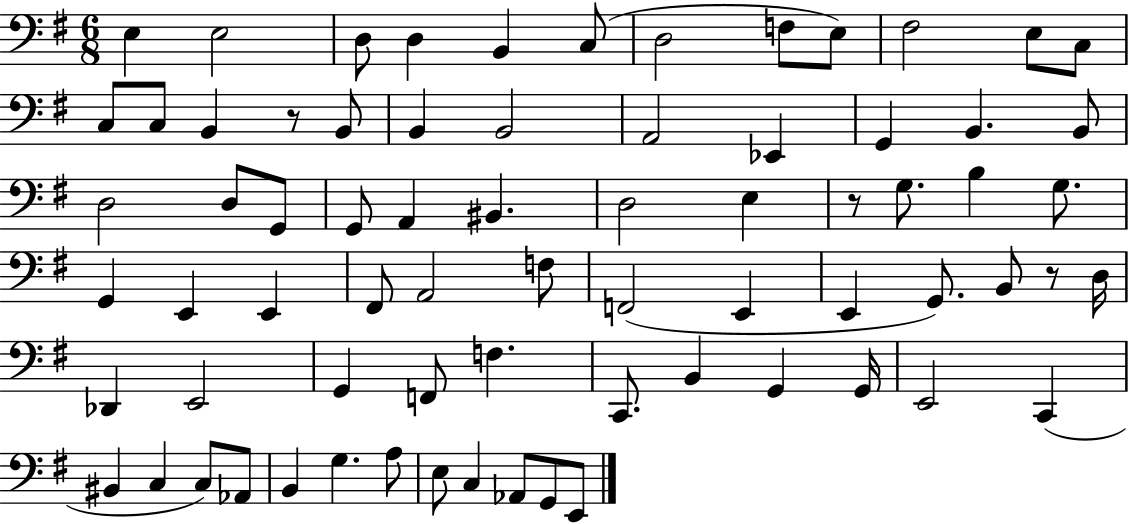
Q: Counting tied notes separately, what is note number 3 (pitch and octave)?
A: D3